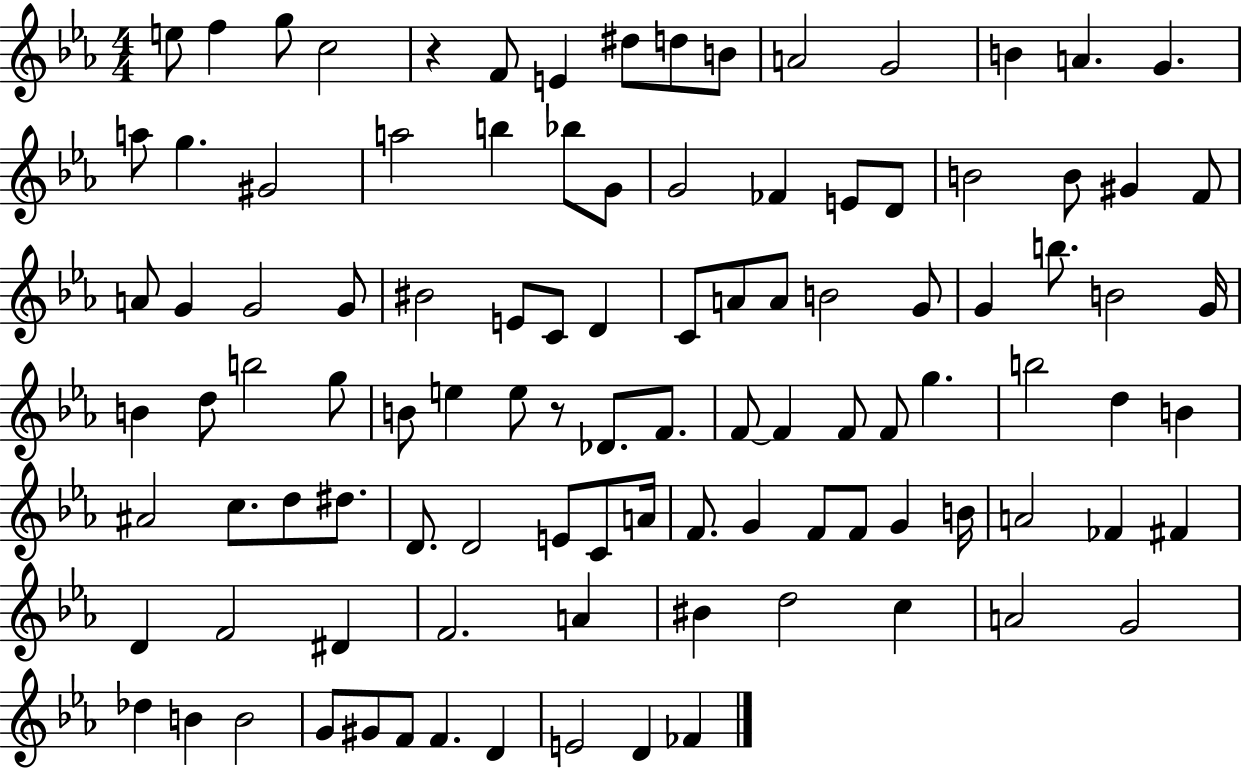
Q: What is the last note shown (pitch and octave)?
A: Fb4